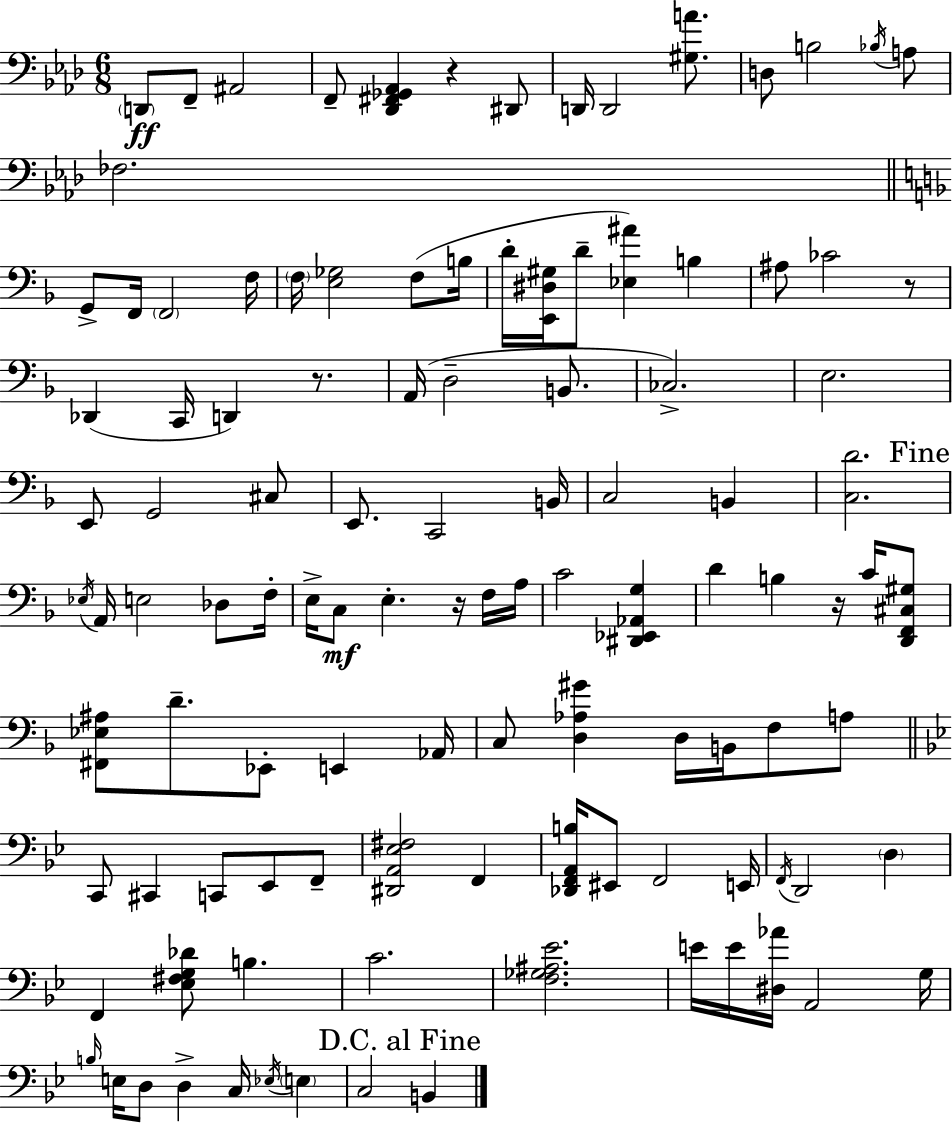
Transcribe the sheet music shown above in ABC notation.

X:1
T:
M:6/8
L:1/8
K:Ab clef=bass
!ff!=D,, !tenuto!F,, ^A,,4 | !tenuto!F,, [D,,^F,,_G,,A,,]2 z2 ^D,, | =D,,/2 =D,,4 [^G,=A]3/2 | =D, =B,4 {/_B,/2} =A, |
_F,6 ||
K:Dm clef=bass
!accent!G,, F,,/2 F,,4 F,/2 | F,/2 [E,_G,]4 (F, =B,/2 | .D/2 [E,,^D,^G,]/2 !tenuto!=D [_E,^A]2) =B,2 | ^A, _C4 z |
(_D,,2 C,,/2 =D,,2) z3/2 | (A,,/2 !tenuto!D,4 =B,,3/2 | !accent!_C,6) | E,6 |
E,, G,,4 ^C, | E,,3/2 C,,4 =B,,/2 | C,4 =B,,2 | [C,D]6 "^Fine"|
{/_E,/2} A,,/2 =E,4 _D, .F,/2 | !accent!E,/2 !mf!C, .E,3 z/2 F,/2 A,/2 | C4 [^D,,_E,,_A,,G,]2 | D2 =B,2 z/2 C/2 [D,,F,,^C,^G,] |
[^F,,_E,^A,] !tenuto!D3/2 ._E,, =E,,2 _A,,/2 | C, [D,_A,^G]2 D,/2 =B,,/2 F, =A, ||
K:Bb clef=bass
C,, ^C,,2 =C,, E,, !tenuto!F,, | [^D,,A,,E,^F,]4 =F,,2 | [_D,,F,,A,,=B,]/2 ^E,, F,,4 =E,,/2 | {/F,,/2} D,,4 D,2 |
F,,2 [E,^F,G,_D] =B,3 | C6 | [F,_G,^A,E]6 | =E/2 =E/2 [^D,_A]/2 =A,,4 G,/2 |
{=B,/2} =E,/2 D, !accent!D,2 C,/2 {/_E,/2} =E,2 | C,4 =B,,2 "^D.C. al Fine"|]